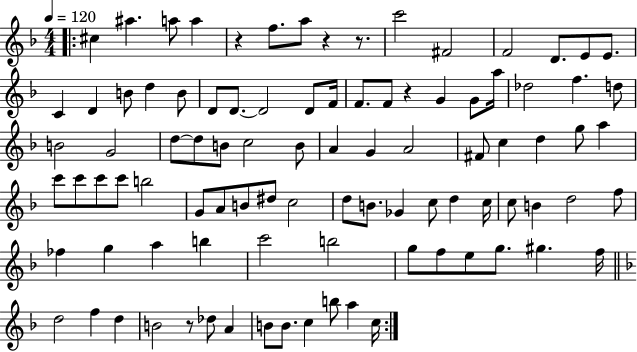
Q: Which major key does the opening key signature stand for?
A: F major